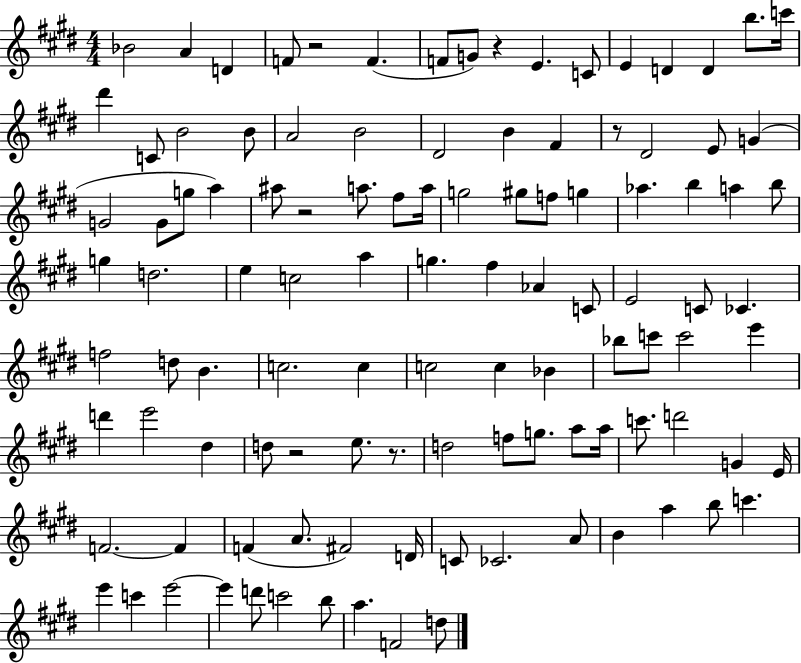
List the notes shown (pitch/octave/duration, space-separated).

Bb4/h A4/q D4/q F4/e R/h F4/q. F4/e G4/e R/q E4/q. C4/e E4/q D4/q D4/q B5/e. C6/s D#6/q C4/e B4/h B4/e A4/h B4/h D#4/h B4/q F#4/q R/e D#4/h E4/e G4/q G4/h G4/e G5/e A5/q A#5/e R/h A5/e. F#5/e A5/s G5/h G#5/e F5/e G5/q Ab5/q. B5/q A5/q B5/e G5/q D5/h. E5/q C5/h A5/q G5/q. F#5/q Ab4/q C4/e E4/h C4/e Cb4/q. F5/h D5/e B4/q. C5/h. C5/q C5/h C5/q Bb4/q Bb5/e C6/e C6/h E6/q D6/q E6/h D#5/q D5/e R/h E5/e. R/e. D5/h F5/e G5/e. A5/e A5/s C6/e. D6/h G4/q E4/s F4/h. F4/q F4/q A4/e. F#4/h D4/s C4/e Cb4/h. A4/e B4/q A5/q B5/e C6/q. E6/q C6/q E6/h E6/q D6/e C6/h B5/e A5/q. F4/h D5/e